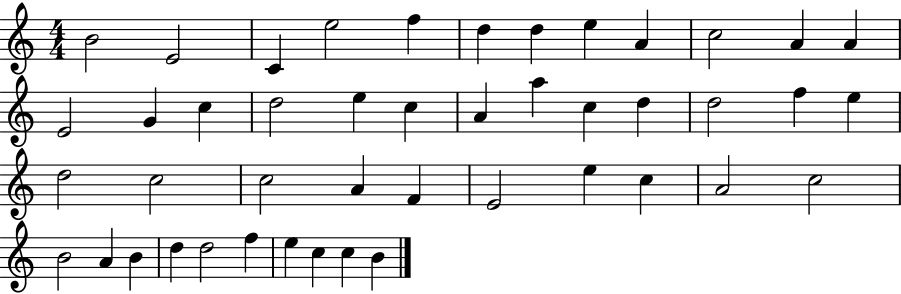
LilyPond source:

{
  \clef treble
  \numericTimeSignature
  \time 4/4
  \key c \major
  b'2 e'2 | c'4 e''2 f''4 | d''4 d''4 e''4 a'4 | c''2 a'4 a'4 | \break e'2 g'4 c''4 | d''2 e''4 c''4 | a'4 a''4 c''4 d''4 | d''2 f''4 e''4 | \break d''2 c''2 | c''2 a'4 f'4 | e'2 e''4 c''4 | a'2 c''2 | \break b'2 a'4 b'4 | d''4 d''2 f''4 | e''4 c''4 c''4 b'4 | \bar "|."
}